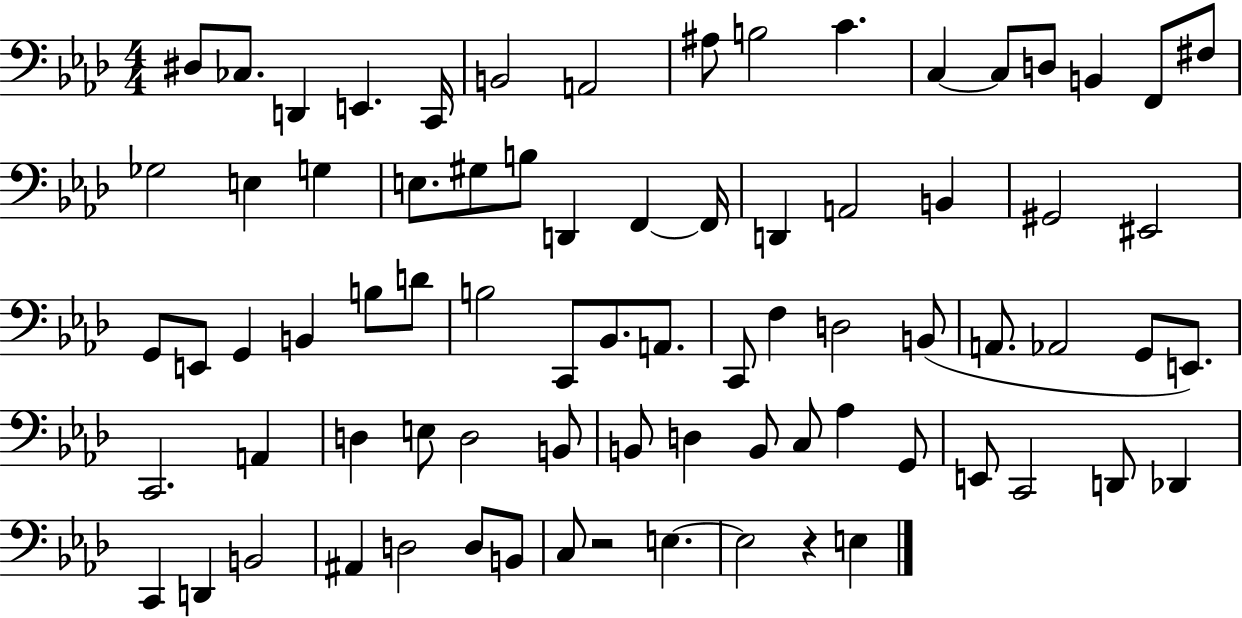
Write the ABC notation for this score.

X:1
T:
M:4/4
L:1/8
K:Ab clef=bass
^D, _C,3/2 =D,,2 =E,,3 =C,,/2 | =B,,4 =A,,4 | ^A, =B,4 C3 | C,2- C, =D, =B,,2 F,, ^F, |
_G,4 =E,2 =G,2 | =E,3/2 ^G, =B, =D,,2 F,,2- F,,/2 | =D,,2 =A,,4 =B,,2 | ^G,,4 ^E,,4 |
G,, =E,, G,,2 =B,,2 =B, =D | =B,4 C,, _B,,3/2 =A,,3/2 | C,, F,2 =D,4 (=B,, | =A,,3/2 _A,,4 G,, =E,,3/2) |
C,,6 =A,,2 | =D,2 =E, =D,4 =B,, | =B,, =D,2 =B,, C, A,2 G,, | =E,, C,,4 =D,, _D,,2 |
C,,2 =D,,2 =B,,4 | ^A,,2 =D,4 =D, =B,, | C, z4 =E,3- | =E,4 z2 =E,2 |]